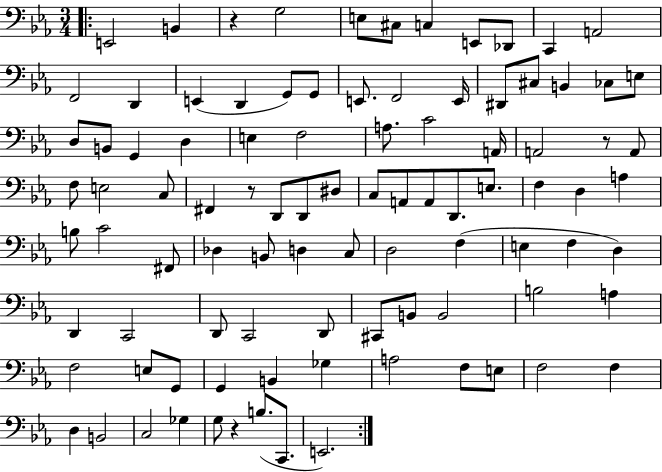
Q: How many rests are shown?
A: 4